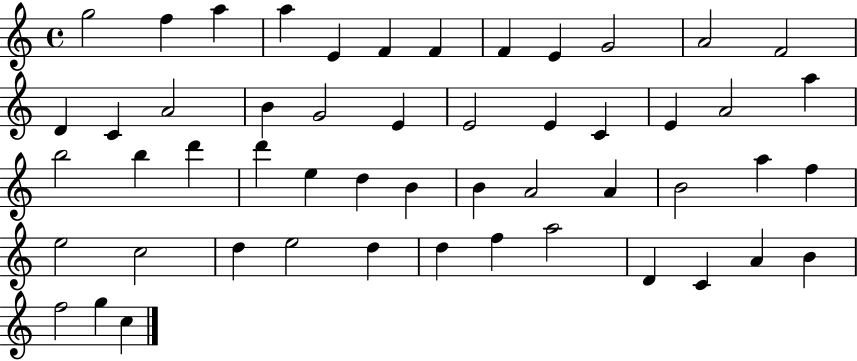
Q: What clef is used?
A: treble